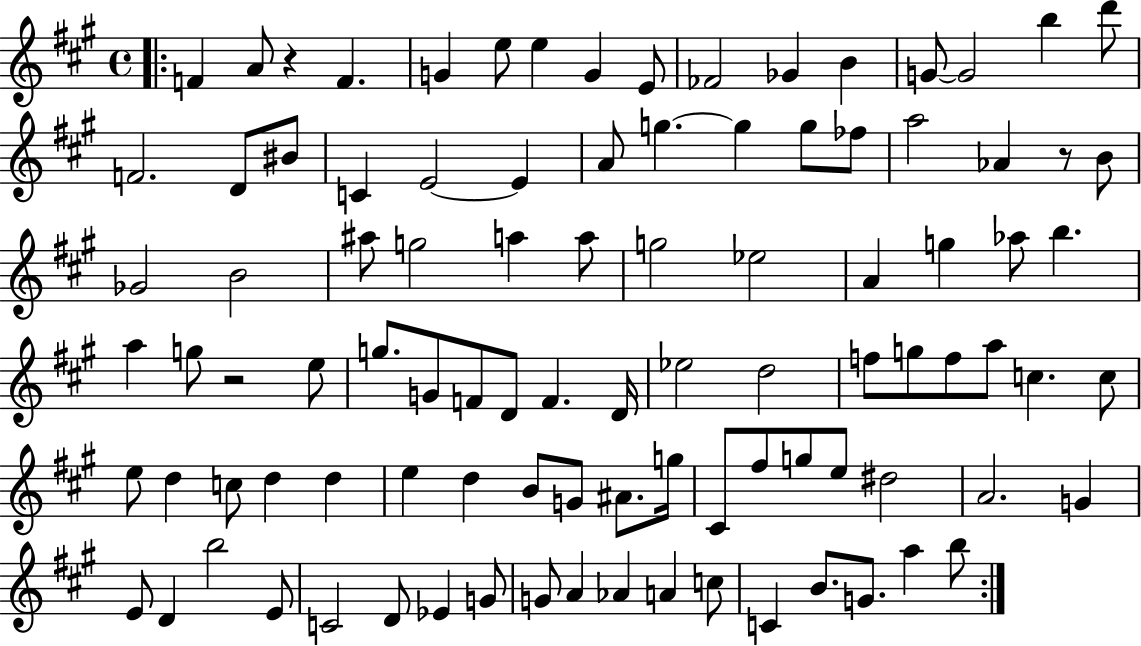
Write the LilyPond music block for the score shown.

{
  \clef treble
  \time 4/4
  \defaultTimeSignature
  \key a \major
  \repeat volta 2 { \bar ".|:" f'4 a'8 r4 f'4. | g'4 e''8 e''4 g'4 e'8 | fes'2 ges'4 b'4 | g'8~ g'2 b''4 d'''8 | \break f'2. d'8 bis'8 | c'4 e'2~ e'4 | a'8 g''4.~ g''4 g''8 fes''8 | a''2 aes'4 r8 b'8 | \break ges'2 b'2 | ais''8 g''2 a''4 a''8 | g''2 ees''2 | a'4 g''4 aes''8 b''4. | \break a''4 g''8 r2 e''8 | g''8. g'8 f'8 d'8 f'4. d'16 | ees''2 d''2 | f''8 g''8 f''8 a''8 c''4. c''8 | \break e''8 d''4 c''8 d''4 d''4 | e''4 d''4 b'8 g'8 ais'8. g''16 | cis'8 fis''8 g''8 e''8 dis''2 | a'2. g'4 | \break e'8 d'4 b''2 e'8 | c'2 d'8 ees'4 g'8 | g'8 a'4 aes'4 a'4 c''8 | c'4 b'8. g'8. a''4 b''8 | \break }
}